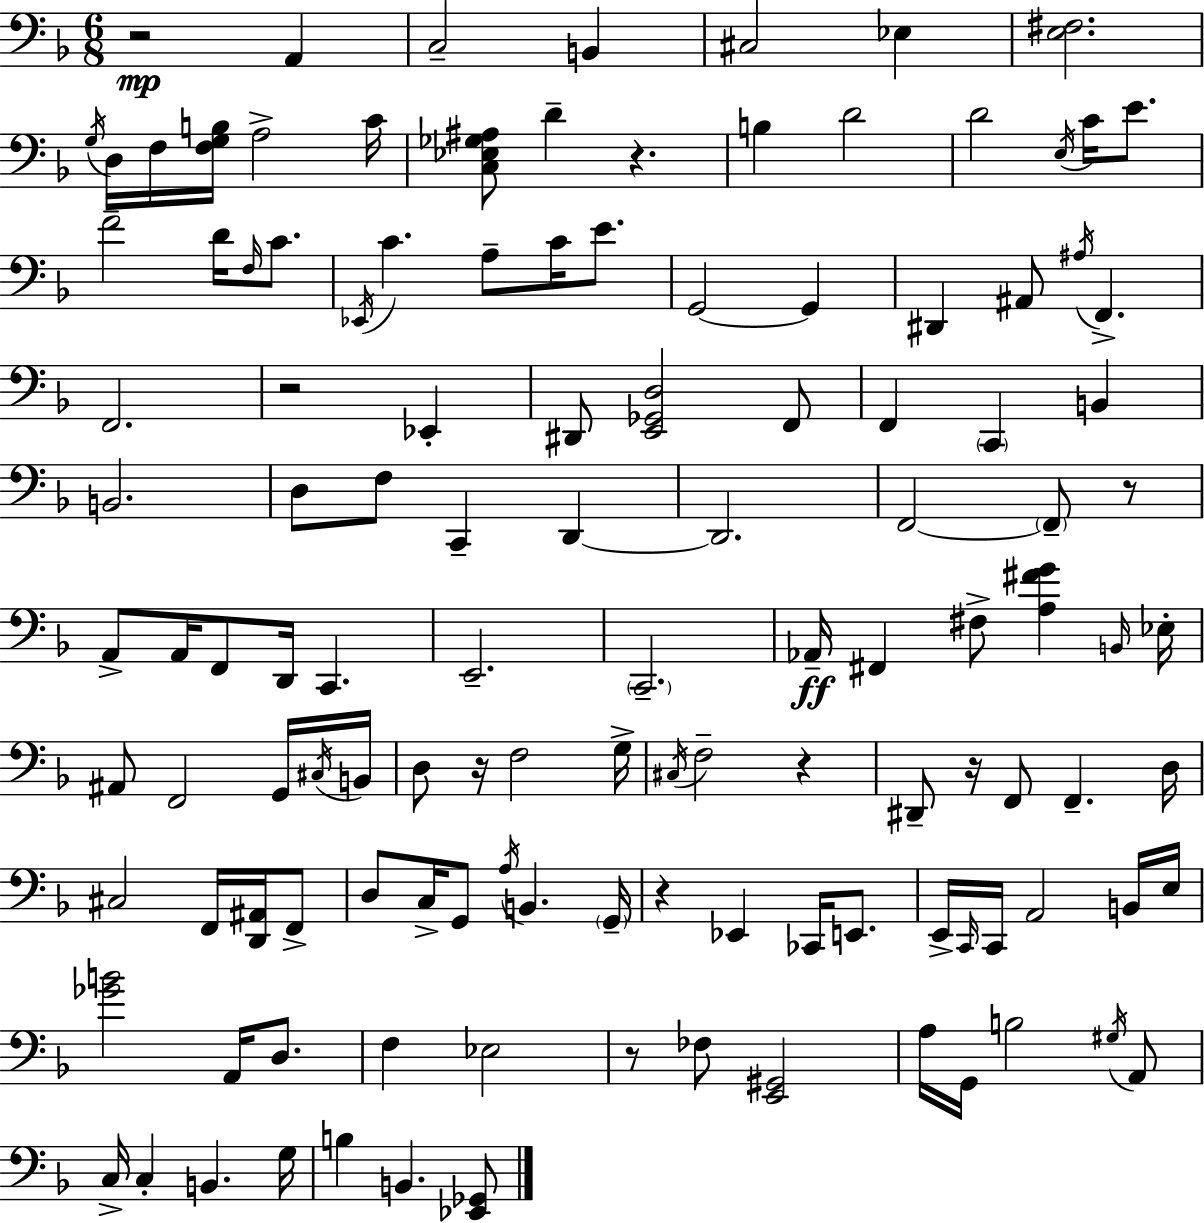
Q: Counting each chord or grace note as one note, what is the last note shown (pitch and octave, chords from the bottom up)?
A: [Eb2,Gb2]